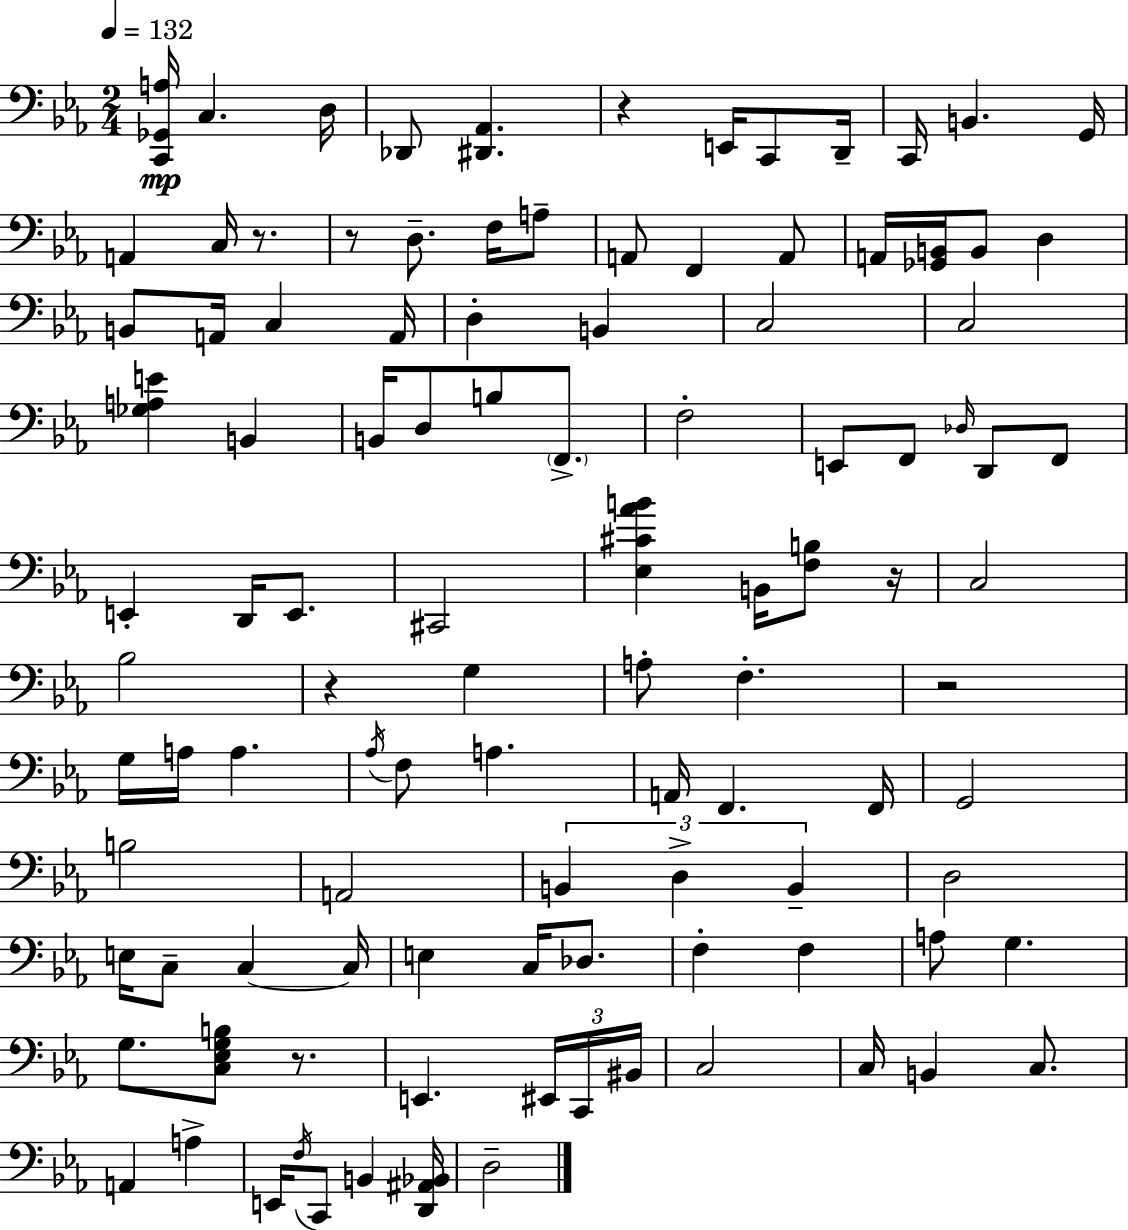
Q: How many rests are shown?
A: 7